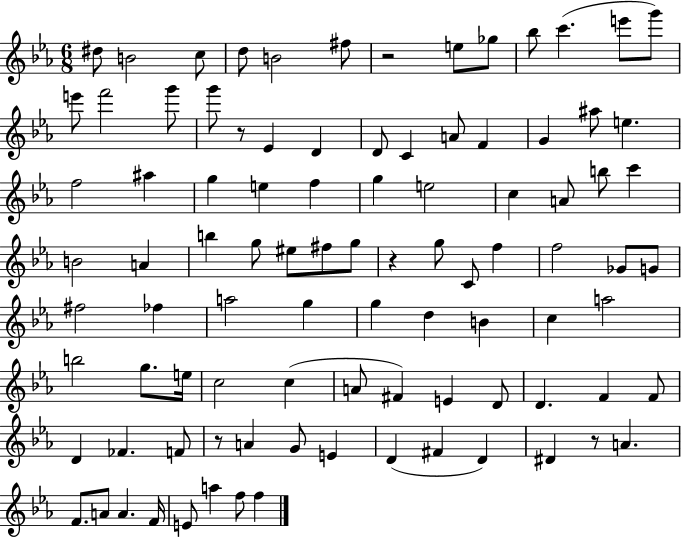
{
  \clef treble
  \numericTimeSignature
  \time 6/8
  \key ees \major
  dis''8 b'2 c''8 | d''8 b'2 fis''8 | r2 e''8 ges''8 | bes''8 c'''4.( e'''8 g'''8) | \break e'''8 f'''2 g'''8 | g'''8 r8 ees'4 d'4 | d'8 c'4 a'8 f'4 | g'4 ais''8 e''4. | \break f''2 ais''4 | g''4 e''4 f''4 | g''4 e''2 | c''4 a'8 b''8 c'''4 | \break b'2 a'4 | b''4 g''8 eis''8 fis''8 g''8 | r4 g''8 c'8 f''4 | f''2 ges'8 g'8 | \break fis''2 fes''4 | a''2 g''4 | g''4 d''4 b'4 | c''4 a''2 | \break b''2 g''8. e''16 | c''2 c''4( | a'8 fis'4) e'4 d'8 | d'4. f'4 f'8 | \break d'4 fes'4. f'8 | r8 a'4 g'8 e'4 | d'4( fis'4 d'4) | dis'4 r8 a'4. | \break f'8. a'8 a'4. f'16 | e'8 a''4 f''8 f''4 | \bar "|."
}